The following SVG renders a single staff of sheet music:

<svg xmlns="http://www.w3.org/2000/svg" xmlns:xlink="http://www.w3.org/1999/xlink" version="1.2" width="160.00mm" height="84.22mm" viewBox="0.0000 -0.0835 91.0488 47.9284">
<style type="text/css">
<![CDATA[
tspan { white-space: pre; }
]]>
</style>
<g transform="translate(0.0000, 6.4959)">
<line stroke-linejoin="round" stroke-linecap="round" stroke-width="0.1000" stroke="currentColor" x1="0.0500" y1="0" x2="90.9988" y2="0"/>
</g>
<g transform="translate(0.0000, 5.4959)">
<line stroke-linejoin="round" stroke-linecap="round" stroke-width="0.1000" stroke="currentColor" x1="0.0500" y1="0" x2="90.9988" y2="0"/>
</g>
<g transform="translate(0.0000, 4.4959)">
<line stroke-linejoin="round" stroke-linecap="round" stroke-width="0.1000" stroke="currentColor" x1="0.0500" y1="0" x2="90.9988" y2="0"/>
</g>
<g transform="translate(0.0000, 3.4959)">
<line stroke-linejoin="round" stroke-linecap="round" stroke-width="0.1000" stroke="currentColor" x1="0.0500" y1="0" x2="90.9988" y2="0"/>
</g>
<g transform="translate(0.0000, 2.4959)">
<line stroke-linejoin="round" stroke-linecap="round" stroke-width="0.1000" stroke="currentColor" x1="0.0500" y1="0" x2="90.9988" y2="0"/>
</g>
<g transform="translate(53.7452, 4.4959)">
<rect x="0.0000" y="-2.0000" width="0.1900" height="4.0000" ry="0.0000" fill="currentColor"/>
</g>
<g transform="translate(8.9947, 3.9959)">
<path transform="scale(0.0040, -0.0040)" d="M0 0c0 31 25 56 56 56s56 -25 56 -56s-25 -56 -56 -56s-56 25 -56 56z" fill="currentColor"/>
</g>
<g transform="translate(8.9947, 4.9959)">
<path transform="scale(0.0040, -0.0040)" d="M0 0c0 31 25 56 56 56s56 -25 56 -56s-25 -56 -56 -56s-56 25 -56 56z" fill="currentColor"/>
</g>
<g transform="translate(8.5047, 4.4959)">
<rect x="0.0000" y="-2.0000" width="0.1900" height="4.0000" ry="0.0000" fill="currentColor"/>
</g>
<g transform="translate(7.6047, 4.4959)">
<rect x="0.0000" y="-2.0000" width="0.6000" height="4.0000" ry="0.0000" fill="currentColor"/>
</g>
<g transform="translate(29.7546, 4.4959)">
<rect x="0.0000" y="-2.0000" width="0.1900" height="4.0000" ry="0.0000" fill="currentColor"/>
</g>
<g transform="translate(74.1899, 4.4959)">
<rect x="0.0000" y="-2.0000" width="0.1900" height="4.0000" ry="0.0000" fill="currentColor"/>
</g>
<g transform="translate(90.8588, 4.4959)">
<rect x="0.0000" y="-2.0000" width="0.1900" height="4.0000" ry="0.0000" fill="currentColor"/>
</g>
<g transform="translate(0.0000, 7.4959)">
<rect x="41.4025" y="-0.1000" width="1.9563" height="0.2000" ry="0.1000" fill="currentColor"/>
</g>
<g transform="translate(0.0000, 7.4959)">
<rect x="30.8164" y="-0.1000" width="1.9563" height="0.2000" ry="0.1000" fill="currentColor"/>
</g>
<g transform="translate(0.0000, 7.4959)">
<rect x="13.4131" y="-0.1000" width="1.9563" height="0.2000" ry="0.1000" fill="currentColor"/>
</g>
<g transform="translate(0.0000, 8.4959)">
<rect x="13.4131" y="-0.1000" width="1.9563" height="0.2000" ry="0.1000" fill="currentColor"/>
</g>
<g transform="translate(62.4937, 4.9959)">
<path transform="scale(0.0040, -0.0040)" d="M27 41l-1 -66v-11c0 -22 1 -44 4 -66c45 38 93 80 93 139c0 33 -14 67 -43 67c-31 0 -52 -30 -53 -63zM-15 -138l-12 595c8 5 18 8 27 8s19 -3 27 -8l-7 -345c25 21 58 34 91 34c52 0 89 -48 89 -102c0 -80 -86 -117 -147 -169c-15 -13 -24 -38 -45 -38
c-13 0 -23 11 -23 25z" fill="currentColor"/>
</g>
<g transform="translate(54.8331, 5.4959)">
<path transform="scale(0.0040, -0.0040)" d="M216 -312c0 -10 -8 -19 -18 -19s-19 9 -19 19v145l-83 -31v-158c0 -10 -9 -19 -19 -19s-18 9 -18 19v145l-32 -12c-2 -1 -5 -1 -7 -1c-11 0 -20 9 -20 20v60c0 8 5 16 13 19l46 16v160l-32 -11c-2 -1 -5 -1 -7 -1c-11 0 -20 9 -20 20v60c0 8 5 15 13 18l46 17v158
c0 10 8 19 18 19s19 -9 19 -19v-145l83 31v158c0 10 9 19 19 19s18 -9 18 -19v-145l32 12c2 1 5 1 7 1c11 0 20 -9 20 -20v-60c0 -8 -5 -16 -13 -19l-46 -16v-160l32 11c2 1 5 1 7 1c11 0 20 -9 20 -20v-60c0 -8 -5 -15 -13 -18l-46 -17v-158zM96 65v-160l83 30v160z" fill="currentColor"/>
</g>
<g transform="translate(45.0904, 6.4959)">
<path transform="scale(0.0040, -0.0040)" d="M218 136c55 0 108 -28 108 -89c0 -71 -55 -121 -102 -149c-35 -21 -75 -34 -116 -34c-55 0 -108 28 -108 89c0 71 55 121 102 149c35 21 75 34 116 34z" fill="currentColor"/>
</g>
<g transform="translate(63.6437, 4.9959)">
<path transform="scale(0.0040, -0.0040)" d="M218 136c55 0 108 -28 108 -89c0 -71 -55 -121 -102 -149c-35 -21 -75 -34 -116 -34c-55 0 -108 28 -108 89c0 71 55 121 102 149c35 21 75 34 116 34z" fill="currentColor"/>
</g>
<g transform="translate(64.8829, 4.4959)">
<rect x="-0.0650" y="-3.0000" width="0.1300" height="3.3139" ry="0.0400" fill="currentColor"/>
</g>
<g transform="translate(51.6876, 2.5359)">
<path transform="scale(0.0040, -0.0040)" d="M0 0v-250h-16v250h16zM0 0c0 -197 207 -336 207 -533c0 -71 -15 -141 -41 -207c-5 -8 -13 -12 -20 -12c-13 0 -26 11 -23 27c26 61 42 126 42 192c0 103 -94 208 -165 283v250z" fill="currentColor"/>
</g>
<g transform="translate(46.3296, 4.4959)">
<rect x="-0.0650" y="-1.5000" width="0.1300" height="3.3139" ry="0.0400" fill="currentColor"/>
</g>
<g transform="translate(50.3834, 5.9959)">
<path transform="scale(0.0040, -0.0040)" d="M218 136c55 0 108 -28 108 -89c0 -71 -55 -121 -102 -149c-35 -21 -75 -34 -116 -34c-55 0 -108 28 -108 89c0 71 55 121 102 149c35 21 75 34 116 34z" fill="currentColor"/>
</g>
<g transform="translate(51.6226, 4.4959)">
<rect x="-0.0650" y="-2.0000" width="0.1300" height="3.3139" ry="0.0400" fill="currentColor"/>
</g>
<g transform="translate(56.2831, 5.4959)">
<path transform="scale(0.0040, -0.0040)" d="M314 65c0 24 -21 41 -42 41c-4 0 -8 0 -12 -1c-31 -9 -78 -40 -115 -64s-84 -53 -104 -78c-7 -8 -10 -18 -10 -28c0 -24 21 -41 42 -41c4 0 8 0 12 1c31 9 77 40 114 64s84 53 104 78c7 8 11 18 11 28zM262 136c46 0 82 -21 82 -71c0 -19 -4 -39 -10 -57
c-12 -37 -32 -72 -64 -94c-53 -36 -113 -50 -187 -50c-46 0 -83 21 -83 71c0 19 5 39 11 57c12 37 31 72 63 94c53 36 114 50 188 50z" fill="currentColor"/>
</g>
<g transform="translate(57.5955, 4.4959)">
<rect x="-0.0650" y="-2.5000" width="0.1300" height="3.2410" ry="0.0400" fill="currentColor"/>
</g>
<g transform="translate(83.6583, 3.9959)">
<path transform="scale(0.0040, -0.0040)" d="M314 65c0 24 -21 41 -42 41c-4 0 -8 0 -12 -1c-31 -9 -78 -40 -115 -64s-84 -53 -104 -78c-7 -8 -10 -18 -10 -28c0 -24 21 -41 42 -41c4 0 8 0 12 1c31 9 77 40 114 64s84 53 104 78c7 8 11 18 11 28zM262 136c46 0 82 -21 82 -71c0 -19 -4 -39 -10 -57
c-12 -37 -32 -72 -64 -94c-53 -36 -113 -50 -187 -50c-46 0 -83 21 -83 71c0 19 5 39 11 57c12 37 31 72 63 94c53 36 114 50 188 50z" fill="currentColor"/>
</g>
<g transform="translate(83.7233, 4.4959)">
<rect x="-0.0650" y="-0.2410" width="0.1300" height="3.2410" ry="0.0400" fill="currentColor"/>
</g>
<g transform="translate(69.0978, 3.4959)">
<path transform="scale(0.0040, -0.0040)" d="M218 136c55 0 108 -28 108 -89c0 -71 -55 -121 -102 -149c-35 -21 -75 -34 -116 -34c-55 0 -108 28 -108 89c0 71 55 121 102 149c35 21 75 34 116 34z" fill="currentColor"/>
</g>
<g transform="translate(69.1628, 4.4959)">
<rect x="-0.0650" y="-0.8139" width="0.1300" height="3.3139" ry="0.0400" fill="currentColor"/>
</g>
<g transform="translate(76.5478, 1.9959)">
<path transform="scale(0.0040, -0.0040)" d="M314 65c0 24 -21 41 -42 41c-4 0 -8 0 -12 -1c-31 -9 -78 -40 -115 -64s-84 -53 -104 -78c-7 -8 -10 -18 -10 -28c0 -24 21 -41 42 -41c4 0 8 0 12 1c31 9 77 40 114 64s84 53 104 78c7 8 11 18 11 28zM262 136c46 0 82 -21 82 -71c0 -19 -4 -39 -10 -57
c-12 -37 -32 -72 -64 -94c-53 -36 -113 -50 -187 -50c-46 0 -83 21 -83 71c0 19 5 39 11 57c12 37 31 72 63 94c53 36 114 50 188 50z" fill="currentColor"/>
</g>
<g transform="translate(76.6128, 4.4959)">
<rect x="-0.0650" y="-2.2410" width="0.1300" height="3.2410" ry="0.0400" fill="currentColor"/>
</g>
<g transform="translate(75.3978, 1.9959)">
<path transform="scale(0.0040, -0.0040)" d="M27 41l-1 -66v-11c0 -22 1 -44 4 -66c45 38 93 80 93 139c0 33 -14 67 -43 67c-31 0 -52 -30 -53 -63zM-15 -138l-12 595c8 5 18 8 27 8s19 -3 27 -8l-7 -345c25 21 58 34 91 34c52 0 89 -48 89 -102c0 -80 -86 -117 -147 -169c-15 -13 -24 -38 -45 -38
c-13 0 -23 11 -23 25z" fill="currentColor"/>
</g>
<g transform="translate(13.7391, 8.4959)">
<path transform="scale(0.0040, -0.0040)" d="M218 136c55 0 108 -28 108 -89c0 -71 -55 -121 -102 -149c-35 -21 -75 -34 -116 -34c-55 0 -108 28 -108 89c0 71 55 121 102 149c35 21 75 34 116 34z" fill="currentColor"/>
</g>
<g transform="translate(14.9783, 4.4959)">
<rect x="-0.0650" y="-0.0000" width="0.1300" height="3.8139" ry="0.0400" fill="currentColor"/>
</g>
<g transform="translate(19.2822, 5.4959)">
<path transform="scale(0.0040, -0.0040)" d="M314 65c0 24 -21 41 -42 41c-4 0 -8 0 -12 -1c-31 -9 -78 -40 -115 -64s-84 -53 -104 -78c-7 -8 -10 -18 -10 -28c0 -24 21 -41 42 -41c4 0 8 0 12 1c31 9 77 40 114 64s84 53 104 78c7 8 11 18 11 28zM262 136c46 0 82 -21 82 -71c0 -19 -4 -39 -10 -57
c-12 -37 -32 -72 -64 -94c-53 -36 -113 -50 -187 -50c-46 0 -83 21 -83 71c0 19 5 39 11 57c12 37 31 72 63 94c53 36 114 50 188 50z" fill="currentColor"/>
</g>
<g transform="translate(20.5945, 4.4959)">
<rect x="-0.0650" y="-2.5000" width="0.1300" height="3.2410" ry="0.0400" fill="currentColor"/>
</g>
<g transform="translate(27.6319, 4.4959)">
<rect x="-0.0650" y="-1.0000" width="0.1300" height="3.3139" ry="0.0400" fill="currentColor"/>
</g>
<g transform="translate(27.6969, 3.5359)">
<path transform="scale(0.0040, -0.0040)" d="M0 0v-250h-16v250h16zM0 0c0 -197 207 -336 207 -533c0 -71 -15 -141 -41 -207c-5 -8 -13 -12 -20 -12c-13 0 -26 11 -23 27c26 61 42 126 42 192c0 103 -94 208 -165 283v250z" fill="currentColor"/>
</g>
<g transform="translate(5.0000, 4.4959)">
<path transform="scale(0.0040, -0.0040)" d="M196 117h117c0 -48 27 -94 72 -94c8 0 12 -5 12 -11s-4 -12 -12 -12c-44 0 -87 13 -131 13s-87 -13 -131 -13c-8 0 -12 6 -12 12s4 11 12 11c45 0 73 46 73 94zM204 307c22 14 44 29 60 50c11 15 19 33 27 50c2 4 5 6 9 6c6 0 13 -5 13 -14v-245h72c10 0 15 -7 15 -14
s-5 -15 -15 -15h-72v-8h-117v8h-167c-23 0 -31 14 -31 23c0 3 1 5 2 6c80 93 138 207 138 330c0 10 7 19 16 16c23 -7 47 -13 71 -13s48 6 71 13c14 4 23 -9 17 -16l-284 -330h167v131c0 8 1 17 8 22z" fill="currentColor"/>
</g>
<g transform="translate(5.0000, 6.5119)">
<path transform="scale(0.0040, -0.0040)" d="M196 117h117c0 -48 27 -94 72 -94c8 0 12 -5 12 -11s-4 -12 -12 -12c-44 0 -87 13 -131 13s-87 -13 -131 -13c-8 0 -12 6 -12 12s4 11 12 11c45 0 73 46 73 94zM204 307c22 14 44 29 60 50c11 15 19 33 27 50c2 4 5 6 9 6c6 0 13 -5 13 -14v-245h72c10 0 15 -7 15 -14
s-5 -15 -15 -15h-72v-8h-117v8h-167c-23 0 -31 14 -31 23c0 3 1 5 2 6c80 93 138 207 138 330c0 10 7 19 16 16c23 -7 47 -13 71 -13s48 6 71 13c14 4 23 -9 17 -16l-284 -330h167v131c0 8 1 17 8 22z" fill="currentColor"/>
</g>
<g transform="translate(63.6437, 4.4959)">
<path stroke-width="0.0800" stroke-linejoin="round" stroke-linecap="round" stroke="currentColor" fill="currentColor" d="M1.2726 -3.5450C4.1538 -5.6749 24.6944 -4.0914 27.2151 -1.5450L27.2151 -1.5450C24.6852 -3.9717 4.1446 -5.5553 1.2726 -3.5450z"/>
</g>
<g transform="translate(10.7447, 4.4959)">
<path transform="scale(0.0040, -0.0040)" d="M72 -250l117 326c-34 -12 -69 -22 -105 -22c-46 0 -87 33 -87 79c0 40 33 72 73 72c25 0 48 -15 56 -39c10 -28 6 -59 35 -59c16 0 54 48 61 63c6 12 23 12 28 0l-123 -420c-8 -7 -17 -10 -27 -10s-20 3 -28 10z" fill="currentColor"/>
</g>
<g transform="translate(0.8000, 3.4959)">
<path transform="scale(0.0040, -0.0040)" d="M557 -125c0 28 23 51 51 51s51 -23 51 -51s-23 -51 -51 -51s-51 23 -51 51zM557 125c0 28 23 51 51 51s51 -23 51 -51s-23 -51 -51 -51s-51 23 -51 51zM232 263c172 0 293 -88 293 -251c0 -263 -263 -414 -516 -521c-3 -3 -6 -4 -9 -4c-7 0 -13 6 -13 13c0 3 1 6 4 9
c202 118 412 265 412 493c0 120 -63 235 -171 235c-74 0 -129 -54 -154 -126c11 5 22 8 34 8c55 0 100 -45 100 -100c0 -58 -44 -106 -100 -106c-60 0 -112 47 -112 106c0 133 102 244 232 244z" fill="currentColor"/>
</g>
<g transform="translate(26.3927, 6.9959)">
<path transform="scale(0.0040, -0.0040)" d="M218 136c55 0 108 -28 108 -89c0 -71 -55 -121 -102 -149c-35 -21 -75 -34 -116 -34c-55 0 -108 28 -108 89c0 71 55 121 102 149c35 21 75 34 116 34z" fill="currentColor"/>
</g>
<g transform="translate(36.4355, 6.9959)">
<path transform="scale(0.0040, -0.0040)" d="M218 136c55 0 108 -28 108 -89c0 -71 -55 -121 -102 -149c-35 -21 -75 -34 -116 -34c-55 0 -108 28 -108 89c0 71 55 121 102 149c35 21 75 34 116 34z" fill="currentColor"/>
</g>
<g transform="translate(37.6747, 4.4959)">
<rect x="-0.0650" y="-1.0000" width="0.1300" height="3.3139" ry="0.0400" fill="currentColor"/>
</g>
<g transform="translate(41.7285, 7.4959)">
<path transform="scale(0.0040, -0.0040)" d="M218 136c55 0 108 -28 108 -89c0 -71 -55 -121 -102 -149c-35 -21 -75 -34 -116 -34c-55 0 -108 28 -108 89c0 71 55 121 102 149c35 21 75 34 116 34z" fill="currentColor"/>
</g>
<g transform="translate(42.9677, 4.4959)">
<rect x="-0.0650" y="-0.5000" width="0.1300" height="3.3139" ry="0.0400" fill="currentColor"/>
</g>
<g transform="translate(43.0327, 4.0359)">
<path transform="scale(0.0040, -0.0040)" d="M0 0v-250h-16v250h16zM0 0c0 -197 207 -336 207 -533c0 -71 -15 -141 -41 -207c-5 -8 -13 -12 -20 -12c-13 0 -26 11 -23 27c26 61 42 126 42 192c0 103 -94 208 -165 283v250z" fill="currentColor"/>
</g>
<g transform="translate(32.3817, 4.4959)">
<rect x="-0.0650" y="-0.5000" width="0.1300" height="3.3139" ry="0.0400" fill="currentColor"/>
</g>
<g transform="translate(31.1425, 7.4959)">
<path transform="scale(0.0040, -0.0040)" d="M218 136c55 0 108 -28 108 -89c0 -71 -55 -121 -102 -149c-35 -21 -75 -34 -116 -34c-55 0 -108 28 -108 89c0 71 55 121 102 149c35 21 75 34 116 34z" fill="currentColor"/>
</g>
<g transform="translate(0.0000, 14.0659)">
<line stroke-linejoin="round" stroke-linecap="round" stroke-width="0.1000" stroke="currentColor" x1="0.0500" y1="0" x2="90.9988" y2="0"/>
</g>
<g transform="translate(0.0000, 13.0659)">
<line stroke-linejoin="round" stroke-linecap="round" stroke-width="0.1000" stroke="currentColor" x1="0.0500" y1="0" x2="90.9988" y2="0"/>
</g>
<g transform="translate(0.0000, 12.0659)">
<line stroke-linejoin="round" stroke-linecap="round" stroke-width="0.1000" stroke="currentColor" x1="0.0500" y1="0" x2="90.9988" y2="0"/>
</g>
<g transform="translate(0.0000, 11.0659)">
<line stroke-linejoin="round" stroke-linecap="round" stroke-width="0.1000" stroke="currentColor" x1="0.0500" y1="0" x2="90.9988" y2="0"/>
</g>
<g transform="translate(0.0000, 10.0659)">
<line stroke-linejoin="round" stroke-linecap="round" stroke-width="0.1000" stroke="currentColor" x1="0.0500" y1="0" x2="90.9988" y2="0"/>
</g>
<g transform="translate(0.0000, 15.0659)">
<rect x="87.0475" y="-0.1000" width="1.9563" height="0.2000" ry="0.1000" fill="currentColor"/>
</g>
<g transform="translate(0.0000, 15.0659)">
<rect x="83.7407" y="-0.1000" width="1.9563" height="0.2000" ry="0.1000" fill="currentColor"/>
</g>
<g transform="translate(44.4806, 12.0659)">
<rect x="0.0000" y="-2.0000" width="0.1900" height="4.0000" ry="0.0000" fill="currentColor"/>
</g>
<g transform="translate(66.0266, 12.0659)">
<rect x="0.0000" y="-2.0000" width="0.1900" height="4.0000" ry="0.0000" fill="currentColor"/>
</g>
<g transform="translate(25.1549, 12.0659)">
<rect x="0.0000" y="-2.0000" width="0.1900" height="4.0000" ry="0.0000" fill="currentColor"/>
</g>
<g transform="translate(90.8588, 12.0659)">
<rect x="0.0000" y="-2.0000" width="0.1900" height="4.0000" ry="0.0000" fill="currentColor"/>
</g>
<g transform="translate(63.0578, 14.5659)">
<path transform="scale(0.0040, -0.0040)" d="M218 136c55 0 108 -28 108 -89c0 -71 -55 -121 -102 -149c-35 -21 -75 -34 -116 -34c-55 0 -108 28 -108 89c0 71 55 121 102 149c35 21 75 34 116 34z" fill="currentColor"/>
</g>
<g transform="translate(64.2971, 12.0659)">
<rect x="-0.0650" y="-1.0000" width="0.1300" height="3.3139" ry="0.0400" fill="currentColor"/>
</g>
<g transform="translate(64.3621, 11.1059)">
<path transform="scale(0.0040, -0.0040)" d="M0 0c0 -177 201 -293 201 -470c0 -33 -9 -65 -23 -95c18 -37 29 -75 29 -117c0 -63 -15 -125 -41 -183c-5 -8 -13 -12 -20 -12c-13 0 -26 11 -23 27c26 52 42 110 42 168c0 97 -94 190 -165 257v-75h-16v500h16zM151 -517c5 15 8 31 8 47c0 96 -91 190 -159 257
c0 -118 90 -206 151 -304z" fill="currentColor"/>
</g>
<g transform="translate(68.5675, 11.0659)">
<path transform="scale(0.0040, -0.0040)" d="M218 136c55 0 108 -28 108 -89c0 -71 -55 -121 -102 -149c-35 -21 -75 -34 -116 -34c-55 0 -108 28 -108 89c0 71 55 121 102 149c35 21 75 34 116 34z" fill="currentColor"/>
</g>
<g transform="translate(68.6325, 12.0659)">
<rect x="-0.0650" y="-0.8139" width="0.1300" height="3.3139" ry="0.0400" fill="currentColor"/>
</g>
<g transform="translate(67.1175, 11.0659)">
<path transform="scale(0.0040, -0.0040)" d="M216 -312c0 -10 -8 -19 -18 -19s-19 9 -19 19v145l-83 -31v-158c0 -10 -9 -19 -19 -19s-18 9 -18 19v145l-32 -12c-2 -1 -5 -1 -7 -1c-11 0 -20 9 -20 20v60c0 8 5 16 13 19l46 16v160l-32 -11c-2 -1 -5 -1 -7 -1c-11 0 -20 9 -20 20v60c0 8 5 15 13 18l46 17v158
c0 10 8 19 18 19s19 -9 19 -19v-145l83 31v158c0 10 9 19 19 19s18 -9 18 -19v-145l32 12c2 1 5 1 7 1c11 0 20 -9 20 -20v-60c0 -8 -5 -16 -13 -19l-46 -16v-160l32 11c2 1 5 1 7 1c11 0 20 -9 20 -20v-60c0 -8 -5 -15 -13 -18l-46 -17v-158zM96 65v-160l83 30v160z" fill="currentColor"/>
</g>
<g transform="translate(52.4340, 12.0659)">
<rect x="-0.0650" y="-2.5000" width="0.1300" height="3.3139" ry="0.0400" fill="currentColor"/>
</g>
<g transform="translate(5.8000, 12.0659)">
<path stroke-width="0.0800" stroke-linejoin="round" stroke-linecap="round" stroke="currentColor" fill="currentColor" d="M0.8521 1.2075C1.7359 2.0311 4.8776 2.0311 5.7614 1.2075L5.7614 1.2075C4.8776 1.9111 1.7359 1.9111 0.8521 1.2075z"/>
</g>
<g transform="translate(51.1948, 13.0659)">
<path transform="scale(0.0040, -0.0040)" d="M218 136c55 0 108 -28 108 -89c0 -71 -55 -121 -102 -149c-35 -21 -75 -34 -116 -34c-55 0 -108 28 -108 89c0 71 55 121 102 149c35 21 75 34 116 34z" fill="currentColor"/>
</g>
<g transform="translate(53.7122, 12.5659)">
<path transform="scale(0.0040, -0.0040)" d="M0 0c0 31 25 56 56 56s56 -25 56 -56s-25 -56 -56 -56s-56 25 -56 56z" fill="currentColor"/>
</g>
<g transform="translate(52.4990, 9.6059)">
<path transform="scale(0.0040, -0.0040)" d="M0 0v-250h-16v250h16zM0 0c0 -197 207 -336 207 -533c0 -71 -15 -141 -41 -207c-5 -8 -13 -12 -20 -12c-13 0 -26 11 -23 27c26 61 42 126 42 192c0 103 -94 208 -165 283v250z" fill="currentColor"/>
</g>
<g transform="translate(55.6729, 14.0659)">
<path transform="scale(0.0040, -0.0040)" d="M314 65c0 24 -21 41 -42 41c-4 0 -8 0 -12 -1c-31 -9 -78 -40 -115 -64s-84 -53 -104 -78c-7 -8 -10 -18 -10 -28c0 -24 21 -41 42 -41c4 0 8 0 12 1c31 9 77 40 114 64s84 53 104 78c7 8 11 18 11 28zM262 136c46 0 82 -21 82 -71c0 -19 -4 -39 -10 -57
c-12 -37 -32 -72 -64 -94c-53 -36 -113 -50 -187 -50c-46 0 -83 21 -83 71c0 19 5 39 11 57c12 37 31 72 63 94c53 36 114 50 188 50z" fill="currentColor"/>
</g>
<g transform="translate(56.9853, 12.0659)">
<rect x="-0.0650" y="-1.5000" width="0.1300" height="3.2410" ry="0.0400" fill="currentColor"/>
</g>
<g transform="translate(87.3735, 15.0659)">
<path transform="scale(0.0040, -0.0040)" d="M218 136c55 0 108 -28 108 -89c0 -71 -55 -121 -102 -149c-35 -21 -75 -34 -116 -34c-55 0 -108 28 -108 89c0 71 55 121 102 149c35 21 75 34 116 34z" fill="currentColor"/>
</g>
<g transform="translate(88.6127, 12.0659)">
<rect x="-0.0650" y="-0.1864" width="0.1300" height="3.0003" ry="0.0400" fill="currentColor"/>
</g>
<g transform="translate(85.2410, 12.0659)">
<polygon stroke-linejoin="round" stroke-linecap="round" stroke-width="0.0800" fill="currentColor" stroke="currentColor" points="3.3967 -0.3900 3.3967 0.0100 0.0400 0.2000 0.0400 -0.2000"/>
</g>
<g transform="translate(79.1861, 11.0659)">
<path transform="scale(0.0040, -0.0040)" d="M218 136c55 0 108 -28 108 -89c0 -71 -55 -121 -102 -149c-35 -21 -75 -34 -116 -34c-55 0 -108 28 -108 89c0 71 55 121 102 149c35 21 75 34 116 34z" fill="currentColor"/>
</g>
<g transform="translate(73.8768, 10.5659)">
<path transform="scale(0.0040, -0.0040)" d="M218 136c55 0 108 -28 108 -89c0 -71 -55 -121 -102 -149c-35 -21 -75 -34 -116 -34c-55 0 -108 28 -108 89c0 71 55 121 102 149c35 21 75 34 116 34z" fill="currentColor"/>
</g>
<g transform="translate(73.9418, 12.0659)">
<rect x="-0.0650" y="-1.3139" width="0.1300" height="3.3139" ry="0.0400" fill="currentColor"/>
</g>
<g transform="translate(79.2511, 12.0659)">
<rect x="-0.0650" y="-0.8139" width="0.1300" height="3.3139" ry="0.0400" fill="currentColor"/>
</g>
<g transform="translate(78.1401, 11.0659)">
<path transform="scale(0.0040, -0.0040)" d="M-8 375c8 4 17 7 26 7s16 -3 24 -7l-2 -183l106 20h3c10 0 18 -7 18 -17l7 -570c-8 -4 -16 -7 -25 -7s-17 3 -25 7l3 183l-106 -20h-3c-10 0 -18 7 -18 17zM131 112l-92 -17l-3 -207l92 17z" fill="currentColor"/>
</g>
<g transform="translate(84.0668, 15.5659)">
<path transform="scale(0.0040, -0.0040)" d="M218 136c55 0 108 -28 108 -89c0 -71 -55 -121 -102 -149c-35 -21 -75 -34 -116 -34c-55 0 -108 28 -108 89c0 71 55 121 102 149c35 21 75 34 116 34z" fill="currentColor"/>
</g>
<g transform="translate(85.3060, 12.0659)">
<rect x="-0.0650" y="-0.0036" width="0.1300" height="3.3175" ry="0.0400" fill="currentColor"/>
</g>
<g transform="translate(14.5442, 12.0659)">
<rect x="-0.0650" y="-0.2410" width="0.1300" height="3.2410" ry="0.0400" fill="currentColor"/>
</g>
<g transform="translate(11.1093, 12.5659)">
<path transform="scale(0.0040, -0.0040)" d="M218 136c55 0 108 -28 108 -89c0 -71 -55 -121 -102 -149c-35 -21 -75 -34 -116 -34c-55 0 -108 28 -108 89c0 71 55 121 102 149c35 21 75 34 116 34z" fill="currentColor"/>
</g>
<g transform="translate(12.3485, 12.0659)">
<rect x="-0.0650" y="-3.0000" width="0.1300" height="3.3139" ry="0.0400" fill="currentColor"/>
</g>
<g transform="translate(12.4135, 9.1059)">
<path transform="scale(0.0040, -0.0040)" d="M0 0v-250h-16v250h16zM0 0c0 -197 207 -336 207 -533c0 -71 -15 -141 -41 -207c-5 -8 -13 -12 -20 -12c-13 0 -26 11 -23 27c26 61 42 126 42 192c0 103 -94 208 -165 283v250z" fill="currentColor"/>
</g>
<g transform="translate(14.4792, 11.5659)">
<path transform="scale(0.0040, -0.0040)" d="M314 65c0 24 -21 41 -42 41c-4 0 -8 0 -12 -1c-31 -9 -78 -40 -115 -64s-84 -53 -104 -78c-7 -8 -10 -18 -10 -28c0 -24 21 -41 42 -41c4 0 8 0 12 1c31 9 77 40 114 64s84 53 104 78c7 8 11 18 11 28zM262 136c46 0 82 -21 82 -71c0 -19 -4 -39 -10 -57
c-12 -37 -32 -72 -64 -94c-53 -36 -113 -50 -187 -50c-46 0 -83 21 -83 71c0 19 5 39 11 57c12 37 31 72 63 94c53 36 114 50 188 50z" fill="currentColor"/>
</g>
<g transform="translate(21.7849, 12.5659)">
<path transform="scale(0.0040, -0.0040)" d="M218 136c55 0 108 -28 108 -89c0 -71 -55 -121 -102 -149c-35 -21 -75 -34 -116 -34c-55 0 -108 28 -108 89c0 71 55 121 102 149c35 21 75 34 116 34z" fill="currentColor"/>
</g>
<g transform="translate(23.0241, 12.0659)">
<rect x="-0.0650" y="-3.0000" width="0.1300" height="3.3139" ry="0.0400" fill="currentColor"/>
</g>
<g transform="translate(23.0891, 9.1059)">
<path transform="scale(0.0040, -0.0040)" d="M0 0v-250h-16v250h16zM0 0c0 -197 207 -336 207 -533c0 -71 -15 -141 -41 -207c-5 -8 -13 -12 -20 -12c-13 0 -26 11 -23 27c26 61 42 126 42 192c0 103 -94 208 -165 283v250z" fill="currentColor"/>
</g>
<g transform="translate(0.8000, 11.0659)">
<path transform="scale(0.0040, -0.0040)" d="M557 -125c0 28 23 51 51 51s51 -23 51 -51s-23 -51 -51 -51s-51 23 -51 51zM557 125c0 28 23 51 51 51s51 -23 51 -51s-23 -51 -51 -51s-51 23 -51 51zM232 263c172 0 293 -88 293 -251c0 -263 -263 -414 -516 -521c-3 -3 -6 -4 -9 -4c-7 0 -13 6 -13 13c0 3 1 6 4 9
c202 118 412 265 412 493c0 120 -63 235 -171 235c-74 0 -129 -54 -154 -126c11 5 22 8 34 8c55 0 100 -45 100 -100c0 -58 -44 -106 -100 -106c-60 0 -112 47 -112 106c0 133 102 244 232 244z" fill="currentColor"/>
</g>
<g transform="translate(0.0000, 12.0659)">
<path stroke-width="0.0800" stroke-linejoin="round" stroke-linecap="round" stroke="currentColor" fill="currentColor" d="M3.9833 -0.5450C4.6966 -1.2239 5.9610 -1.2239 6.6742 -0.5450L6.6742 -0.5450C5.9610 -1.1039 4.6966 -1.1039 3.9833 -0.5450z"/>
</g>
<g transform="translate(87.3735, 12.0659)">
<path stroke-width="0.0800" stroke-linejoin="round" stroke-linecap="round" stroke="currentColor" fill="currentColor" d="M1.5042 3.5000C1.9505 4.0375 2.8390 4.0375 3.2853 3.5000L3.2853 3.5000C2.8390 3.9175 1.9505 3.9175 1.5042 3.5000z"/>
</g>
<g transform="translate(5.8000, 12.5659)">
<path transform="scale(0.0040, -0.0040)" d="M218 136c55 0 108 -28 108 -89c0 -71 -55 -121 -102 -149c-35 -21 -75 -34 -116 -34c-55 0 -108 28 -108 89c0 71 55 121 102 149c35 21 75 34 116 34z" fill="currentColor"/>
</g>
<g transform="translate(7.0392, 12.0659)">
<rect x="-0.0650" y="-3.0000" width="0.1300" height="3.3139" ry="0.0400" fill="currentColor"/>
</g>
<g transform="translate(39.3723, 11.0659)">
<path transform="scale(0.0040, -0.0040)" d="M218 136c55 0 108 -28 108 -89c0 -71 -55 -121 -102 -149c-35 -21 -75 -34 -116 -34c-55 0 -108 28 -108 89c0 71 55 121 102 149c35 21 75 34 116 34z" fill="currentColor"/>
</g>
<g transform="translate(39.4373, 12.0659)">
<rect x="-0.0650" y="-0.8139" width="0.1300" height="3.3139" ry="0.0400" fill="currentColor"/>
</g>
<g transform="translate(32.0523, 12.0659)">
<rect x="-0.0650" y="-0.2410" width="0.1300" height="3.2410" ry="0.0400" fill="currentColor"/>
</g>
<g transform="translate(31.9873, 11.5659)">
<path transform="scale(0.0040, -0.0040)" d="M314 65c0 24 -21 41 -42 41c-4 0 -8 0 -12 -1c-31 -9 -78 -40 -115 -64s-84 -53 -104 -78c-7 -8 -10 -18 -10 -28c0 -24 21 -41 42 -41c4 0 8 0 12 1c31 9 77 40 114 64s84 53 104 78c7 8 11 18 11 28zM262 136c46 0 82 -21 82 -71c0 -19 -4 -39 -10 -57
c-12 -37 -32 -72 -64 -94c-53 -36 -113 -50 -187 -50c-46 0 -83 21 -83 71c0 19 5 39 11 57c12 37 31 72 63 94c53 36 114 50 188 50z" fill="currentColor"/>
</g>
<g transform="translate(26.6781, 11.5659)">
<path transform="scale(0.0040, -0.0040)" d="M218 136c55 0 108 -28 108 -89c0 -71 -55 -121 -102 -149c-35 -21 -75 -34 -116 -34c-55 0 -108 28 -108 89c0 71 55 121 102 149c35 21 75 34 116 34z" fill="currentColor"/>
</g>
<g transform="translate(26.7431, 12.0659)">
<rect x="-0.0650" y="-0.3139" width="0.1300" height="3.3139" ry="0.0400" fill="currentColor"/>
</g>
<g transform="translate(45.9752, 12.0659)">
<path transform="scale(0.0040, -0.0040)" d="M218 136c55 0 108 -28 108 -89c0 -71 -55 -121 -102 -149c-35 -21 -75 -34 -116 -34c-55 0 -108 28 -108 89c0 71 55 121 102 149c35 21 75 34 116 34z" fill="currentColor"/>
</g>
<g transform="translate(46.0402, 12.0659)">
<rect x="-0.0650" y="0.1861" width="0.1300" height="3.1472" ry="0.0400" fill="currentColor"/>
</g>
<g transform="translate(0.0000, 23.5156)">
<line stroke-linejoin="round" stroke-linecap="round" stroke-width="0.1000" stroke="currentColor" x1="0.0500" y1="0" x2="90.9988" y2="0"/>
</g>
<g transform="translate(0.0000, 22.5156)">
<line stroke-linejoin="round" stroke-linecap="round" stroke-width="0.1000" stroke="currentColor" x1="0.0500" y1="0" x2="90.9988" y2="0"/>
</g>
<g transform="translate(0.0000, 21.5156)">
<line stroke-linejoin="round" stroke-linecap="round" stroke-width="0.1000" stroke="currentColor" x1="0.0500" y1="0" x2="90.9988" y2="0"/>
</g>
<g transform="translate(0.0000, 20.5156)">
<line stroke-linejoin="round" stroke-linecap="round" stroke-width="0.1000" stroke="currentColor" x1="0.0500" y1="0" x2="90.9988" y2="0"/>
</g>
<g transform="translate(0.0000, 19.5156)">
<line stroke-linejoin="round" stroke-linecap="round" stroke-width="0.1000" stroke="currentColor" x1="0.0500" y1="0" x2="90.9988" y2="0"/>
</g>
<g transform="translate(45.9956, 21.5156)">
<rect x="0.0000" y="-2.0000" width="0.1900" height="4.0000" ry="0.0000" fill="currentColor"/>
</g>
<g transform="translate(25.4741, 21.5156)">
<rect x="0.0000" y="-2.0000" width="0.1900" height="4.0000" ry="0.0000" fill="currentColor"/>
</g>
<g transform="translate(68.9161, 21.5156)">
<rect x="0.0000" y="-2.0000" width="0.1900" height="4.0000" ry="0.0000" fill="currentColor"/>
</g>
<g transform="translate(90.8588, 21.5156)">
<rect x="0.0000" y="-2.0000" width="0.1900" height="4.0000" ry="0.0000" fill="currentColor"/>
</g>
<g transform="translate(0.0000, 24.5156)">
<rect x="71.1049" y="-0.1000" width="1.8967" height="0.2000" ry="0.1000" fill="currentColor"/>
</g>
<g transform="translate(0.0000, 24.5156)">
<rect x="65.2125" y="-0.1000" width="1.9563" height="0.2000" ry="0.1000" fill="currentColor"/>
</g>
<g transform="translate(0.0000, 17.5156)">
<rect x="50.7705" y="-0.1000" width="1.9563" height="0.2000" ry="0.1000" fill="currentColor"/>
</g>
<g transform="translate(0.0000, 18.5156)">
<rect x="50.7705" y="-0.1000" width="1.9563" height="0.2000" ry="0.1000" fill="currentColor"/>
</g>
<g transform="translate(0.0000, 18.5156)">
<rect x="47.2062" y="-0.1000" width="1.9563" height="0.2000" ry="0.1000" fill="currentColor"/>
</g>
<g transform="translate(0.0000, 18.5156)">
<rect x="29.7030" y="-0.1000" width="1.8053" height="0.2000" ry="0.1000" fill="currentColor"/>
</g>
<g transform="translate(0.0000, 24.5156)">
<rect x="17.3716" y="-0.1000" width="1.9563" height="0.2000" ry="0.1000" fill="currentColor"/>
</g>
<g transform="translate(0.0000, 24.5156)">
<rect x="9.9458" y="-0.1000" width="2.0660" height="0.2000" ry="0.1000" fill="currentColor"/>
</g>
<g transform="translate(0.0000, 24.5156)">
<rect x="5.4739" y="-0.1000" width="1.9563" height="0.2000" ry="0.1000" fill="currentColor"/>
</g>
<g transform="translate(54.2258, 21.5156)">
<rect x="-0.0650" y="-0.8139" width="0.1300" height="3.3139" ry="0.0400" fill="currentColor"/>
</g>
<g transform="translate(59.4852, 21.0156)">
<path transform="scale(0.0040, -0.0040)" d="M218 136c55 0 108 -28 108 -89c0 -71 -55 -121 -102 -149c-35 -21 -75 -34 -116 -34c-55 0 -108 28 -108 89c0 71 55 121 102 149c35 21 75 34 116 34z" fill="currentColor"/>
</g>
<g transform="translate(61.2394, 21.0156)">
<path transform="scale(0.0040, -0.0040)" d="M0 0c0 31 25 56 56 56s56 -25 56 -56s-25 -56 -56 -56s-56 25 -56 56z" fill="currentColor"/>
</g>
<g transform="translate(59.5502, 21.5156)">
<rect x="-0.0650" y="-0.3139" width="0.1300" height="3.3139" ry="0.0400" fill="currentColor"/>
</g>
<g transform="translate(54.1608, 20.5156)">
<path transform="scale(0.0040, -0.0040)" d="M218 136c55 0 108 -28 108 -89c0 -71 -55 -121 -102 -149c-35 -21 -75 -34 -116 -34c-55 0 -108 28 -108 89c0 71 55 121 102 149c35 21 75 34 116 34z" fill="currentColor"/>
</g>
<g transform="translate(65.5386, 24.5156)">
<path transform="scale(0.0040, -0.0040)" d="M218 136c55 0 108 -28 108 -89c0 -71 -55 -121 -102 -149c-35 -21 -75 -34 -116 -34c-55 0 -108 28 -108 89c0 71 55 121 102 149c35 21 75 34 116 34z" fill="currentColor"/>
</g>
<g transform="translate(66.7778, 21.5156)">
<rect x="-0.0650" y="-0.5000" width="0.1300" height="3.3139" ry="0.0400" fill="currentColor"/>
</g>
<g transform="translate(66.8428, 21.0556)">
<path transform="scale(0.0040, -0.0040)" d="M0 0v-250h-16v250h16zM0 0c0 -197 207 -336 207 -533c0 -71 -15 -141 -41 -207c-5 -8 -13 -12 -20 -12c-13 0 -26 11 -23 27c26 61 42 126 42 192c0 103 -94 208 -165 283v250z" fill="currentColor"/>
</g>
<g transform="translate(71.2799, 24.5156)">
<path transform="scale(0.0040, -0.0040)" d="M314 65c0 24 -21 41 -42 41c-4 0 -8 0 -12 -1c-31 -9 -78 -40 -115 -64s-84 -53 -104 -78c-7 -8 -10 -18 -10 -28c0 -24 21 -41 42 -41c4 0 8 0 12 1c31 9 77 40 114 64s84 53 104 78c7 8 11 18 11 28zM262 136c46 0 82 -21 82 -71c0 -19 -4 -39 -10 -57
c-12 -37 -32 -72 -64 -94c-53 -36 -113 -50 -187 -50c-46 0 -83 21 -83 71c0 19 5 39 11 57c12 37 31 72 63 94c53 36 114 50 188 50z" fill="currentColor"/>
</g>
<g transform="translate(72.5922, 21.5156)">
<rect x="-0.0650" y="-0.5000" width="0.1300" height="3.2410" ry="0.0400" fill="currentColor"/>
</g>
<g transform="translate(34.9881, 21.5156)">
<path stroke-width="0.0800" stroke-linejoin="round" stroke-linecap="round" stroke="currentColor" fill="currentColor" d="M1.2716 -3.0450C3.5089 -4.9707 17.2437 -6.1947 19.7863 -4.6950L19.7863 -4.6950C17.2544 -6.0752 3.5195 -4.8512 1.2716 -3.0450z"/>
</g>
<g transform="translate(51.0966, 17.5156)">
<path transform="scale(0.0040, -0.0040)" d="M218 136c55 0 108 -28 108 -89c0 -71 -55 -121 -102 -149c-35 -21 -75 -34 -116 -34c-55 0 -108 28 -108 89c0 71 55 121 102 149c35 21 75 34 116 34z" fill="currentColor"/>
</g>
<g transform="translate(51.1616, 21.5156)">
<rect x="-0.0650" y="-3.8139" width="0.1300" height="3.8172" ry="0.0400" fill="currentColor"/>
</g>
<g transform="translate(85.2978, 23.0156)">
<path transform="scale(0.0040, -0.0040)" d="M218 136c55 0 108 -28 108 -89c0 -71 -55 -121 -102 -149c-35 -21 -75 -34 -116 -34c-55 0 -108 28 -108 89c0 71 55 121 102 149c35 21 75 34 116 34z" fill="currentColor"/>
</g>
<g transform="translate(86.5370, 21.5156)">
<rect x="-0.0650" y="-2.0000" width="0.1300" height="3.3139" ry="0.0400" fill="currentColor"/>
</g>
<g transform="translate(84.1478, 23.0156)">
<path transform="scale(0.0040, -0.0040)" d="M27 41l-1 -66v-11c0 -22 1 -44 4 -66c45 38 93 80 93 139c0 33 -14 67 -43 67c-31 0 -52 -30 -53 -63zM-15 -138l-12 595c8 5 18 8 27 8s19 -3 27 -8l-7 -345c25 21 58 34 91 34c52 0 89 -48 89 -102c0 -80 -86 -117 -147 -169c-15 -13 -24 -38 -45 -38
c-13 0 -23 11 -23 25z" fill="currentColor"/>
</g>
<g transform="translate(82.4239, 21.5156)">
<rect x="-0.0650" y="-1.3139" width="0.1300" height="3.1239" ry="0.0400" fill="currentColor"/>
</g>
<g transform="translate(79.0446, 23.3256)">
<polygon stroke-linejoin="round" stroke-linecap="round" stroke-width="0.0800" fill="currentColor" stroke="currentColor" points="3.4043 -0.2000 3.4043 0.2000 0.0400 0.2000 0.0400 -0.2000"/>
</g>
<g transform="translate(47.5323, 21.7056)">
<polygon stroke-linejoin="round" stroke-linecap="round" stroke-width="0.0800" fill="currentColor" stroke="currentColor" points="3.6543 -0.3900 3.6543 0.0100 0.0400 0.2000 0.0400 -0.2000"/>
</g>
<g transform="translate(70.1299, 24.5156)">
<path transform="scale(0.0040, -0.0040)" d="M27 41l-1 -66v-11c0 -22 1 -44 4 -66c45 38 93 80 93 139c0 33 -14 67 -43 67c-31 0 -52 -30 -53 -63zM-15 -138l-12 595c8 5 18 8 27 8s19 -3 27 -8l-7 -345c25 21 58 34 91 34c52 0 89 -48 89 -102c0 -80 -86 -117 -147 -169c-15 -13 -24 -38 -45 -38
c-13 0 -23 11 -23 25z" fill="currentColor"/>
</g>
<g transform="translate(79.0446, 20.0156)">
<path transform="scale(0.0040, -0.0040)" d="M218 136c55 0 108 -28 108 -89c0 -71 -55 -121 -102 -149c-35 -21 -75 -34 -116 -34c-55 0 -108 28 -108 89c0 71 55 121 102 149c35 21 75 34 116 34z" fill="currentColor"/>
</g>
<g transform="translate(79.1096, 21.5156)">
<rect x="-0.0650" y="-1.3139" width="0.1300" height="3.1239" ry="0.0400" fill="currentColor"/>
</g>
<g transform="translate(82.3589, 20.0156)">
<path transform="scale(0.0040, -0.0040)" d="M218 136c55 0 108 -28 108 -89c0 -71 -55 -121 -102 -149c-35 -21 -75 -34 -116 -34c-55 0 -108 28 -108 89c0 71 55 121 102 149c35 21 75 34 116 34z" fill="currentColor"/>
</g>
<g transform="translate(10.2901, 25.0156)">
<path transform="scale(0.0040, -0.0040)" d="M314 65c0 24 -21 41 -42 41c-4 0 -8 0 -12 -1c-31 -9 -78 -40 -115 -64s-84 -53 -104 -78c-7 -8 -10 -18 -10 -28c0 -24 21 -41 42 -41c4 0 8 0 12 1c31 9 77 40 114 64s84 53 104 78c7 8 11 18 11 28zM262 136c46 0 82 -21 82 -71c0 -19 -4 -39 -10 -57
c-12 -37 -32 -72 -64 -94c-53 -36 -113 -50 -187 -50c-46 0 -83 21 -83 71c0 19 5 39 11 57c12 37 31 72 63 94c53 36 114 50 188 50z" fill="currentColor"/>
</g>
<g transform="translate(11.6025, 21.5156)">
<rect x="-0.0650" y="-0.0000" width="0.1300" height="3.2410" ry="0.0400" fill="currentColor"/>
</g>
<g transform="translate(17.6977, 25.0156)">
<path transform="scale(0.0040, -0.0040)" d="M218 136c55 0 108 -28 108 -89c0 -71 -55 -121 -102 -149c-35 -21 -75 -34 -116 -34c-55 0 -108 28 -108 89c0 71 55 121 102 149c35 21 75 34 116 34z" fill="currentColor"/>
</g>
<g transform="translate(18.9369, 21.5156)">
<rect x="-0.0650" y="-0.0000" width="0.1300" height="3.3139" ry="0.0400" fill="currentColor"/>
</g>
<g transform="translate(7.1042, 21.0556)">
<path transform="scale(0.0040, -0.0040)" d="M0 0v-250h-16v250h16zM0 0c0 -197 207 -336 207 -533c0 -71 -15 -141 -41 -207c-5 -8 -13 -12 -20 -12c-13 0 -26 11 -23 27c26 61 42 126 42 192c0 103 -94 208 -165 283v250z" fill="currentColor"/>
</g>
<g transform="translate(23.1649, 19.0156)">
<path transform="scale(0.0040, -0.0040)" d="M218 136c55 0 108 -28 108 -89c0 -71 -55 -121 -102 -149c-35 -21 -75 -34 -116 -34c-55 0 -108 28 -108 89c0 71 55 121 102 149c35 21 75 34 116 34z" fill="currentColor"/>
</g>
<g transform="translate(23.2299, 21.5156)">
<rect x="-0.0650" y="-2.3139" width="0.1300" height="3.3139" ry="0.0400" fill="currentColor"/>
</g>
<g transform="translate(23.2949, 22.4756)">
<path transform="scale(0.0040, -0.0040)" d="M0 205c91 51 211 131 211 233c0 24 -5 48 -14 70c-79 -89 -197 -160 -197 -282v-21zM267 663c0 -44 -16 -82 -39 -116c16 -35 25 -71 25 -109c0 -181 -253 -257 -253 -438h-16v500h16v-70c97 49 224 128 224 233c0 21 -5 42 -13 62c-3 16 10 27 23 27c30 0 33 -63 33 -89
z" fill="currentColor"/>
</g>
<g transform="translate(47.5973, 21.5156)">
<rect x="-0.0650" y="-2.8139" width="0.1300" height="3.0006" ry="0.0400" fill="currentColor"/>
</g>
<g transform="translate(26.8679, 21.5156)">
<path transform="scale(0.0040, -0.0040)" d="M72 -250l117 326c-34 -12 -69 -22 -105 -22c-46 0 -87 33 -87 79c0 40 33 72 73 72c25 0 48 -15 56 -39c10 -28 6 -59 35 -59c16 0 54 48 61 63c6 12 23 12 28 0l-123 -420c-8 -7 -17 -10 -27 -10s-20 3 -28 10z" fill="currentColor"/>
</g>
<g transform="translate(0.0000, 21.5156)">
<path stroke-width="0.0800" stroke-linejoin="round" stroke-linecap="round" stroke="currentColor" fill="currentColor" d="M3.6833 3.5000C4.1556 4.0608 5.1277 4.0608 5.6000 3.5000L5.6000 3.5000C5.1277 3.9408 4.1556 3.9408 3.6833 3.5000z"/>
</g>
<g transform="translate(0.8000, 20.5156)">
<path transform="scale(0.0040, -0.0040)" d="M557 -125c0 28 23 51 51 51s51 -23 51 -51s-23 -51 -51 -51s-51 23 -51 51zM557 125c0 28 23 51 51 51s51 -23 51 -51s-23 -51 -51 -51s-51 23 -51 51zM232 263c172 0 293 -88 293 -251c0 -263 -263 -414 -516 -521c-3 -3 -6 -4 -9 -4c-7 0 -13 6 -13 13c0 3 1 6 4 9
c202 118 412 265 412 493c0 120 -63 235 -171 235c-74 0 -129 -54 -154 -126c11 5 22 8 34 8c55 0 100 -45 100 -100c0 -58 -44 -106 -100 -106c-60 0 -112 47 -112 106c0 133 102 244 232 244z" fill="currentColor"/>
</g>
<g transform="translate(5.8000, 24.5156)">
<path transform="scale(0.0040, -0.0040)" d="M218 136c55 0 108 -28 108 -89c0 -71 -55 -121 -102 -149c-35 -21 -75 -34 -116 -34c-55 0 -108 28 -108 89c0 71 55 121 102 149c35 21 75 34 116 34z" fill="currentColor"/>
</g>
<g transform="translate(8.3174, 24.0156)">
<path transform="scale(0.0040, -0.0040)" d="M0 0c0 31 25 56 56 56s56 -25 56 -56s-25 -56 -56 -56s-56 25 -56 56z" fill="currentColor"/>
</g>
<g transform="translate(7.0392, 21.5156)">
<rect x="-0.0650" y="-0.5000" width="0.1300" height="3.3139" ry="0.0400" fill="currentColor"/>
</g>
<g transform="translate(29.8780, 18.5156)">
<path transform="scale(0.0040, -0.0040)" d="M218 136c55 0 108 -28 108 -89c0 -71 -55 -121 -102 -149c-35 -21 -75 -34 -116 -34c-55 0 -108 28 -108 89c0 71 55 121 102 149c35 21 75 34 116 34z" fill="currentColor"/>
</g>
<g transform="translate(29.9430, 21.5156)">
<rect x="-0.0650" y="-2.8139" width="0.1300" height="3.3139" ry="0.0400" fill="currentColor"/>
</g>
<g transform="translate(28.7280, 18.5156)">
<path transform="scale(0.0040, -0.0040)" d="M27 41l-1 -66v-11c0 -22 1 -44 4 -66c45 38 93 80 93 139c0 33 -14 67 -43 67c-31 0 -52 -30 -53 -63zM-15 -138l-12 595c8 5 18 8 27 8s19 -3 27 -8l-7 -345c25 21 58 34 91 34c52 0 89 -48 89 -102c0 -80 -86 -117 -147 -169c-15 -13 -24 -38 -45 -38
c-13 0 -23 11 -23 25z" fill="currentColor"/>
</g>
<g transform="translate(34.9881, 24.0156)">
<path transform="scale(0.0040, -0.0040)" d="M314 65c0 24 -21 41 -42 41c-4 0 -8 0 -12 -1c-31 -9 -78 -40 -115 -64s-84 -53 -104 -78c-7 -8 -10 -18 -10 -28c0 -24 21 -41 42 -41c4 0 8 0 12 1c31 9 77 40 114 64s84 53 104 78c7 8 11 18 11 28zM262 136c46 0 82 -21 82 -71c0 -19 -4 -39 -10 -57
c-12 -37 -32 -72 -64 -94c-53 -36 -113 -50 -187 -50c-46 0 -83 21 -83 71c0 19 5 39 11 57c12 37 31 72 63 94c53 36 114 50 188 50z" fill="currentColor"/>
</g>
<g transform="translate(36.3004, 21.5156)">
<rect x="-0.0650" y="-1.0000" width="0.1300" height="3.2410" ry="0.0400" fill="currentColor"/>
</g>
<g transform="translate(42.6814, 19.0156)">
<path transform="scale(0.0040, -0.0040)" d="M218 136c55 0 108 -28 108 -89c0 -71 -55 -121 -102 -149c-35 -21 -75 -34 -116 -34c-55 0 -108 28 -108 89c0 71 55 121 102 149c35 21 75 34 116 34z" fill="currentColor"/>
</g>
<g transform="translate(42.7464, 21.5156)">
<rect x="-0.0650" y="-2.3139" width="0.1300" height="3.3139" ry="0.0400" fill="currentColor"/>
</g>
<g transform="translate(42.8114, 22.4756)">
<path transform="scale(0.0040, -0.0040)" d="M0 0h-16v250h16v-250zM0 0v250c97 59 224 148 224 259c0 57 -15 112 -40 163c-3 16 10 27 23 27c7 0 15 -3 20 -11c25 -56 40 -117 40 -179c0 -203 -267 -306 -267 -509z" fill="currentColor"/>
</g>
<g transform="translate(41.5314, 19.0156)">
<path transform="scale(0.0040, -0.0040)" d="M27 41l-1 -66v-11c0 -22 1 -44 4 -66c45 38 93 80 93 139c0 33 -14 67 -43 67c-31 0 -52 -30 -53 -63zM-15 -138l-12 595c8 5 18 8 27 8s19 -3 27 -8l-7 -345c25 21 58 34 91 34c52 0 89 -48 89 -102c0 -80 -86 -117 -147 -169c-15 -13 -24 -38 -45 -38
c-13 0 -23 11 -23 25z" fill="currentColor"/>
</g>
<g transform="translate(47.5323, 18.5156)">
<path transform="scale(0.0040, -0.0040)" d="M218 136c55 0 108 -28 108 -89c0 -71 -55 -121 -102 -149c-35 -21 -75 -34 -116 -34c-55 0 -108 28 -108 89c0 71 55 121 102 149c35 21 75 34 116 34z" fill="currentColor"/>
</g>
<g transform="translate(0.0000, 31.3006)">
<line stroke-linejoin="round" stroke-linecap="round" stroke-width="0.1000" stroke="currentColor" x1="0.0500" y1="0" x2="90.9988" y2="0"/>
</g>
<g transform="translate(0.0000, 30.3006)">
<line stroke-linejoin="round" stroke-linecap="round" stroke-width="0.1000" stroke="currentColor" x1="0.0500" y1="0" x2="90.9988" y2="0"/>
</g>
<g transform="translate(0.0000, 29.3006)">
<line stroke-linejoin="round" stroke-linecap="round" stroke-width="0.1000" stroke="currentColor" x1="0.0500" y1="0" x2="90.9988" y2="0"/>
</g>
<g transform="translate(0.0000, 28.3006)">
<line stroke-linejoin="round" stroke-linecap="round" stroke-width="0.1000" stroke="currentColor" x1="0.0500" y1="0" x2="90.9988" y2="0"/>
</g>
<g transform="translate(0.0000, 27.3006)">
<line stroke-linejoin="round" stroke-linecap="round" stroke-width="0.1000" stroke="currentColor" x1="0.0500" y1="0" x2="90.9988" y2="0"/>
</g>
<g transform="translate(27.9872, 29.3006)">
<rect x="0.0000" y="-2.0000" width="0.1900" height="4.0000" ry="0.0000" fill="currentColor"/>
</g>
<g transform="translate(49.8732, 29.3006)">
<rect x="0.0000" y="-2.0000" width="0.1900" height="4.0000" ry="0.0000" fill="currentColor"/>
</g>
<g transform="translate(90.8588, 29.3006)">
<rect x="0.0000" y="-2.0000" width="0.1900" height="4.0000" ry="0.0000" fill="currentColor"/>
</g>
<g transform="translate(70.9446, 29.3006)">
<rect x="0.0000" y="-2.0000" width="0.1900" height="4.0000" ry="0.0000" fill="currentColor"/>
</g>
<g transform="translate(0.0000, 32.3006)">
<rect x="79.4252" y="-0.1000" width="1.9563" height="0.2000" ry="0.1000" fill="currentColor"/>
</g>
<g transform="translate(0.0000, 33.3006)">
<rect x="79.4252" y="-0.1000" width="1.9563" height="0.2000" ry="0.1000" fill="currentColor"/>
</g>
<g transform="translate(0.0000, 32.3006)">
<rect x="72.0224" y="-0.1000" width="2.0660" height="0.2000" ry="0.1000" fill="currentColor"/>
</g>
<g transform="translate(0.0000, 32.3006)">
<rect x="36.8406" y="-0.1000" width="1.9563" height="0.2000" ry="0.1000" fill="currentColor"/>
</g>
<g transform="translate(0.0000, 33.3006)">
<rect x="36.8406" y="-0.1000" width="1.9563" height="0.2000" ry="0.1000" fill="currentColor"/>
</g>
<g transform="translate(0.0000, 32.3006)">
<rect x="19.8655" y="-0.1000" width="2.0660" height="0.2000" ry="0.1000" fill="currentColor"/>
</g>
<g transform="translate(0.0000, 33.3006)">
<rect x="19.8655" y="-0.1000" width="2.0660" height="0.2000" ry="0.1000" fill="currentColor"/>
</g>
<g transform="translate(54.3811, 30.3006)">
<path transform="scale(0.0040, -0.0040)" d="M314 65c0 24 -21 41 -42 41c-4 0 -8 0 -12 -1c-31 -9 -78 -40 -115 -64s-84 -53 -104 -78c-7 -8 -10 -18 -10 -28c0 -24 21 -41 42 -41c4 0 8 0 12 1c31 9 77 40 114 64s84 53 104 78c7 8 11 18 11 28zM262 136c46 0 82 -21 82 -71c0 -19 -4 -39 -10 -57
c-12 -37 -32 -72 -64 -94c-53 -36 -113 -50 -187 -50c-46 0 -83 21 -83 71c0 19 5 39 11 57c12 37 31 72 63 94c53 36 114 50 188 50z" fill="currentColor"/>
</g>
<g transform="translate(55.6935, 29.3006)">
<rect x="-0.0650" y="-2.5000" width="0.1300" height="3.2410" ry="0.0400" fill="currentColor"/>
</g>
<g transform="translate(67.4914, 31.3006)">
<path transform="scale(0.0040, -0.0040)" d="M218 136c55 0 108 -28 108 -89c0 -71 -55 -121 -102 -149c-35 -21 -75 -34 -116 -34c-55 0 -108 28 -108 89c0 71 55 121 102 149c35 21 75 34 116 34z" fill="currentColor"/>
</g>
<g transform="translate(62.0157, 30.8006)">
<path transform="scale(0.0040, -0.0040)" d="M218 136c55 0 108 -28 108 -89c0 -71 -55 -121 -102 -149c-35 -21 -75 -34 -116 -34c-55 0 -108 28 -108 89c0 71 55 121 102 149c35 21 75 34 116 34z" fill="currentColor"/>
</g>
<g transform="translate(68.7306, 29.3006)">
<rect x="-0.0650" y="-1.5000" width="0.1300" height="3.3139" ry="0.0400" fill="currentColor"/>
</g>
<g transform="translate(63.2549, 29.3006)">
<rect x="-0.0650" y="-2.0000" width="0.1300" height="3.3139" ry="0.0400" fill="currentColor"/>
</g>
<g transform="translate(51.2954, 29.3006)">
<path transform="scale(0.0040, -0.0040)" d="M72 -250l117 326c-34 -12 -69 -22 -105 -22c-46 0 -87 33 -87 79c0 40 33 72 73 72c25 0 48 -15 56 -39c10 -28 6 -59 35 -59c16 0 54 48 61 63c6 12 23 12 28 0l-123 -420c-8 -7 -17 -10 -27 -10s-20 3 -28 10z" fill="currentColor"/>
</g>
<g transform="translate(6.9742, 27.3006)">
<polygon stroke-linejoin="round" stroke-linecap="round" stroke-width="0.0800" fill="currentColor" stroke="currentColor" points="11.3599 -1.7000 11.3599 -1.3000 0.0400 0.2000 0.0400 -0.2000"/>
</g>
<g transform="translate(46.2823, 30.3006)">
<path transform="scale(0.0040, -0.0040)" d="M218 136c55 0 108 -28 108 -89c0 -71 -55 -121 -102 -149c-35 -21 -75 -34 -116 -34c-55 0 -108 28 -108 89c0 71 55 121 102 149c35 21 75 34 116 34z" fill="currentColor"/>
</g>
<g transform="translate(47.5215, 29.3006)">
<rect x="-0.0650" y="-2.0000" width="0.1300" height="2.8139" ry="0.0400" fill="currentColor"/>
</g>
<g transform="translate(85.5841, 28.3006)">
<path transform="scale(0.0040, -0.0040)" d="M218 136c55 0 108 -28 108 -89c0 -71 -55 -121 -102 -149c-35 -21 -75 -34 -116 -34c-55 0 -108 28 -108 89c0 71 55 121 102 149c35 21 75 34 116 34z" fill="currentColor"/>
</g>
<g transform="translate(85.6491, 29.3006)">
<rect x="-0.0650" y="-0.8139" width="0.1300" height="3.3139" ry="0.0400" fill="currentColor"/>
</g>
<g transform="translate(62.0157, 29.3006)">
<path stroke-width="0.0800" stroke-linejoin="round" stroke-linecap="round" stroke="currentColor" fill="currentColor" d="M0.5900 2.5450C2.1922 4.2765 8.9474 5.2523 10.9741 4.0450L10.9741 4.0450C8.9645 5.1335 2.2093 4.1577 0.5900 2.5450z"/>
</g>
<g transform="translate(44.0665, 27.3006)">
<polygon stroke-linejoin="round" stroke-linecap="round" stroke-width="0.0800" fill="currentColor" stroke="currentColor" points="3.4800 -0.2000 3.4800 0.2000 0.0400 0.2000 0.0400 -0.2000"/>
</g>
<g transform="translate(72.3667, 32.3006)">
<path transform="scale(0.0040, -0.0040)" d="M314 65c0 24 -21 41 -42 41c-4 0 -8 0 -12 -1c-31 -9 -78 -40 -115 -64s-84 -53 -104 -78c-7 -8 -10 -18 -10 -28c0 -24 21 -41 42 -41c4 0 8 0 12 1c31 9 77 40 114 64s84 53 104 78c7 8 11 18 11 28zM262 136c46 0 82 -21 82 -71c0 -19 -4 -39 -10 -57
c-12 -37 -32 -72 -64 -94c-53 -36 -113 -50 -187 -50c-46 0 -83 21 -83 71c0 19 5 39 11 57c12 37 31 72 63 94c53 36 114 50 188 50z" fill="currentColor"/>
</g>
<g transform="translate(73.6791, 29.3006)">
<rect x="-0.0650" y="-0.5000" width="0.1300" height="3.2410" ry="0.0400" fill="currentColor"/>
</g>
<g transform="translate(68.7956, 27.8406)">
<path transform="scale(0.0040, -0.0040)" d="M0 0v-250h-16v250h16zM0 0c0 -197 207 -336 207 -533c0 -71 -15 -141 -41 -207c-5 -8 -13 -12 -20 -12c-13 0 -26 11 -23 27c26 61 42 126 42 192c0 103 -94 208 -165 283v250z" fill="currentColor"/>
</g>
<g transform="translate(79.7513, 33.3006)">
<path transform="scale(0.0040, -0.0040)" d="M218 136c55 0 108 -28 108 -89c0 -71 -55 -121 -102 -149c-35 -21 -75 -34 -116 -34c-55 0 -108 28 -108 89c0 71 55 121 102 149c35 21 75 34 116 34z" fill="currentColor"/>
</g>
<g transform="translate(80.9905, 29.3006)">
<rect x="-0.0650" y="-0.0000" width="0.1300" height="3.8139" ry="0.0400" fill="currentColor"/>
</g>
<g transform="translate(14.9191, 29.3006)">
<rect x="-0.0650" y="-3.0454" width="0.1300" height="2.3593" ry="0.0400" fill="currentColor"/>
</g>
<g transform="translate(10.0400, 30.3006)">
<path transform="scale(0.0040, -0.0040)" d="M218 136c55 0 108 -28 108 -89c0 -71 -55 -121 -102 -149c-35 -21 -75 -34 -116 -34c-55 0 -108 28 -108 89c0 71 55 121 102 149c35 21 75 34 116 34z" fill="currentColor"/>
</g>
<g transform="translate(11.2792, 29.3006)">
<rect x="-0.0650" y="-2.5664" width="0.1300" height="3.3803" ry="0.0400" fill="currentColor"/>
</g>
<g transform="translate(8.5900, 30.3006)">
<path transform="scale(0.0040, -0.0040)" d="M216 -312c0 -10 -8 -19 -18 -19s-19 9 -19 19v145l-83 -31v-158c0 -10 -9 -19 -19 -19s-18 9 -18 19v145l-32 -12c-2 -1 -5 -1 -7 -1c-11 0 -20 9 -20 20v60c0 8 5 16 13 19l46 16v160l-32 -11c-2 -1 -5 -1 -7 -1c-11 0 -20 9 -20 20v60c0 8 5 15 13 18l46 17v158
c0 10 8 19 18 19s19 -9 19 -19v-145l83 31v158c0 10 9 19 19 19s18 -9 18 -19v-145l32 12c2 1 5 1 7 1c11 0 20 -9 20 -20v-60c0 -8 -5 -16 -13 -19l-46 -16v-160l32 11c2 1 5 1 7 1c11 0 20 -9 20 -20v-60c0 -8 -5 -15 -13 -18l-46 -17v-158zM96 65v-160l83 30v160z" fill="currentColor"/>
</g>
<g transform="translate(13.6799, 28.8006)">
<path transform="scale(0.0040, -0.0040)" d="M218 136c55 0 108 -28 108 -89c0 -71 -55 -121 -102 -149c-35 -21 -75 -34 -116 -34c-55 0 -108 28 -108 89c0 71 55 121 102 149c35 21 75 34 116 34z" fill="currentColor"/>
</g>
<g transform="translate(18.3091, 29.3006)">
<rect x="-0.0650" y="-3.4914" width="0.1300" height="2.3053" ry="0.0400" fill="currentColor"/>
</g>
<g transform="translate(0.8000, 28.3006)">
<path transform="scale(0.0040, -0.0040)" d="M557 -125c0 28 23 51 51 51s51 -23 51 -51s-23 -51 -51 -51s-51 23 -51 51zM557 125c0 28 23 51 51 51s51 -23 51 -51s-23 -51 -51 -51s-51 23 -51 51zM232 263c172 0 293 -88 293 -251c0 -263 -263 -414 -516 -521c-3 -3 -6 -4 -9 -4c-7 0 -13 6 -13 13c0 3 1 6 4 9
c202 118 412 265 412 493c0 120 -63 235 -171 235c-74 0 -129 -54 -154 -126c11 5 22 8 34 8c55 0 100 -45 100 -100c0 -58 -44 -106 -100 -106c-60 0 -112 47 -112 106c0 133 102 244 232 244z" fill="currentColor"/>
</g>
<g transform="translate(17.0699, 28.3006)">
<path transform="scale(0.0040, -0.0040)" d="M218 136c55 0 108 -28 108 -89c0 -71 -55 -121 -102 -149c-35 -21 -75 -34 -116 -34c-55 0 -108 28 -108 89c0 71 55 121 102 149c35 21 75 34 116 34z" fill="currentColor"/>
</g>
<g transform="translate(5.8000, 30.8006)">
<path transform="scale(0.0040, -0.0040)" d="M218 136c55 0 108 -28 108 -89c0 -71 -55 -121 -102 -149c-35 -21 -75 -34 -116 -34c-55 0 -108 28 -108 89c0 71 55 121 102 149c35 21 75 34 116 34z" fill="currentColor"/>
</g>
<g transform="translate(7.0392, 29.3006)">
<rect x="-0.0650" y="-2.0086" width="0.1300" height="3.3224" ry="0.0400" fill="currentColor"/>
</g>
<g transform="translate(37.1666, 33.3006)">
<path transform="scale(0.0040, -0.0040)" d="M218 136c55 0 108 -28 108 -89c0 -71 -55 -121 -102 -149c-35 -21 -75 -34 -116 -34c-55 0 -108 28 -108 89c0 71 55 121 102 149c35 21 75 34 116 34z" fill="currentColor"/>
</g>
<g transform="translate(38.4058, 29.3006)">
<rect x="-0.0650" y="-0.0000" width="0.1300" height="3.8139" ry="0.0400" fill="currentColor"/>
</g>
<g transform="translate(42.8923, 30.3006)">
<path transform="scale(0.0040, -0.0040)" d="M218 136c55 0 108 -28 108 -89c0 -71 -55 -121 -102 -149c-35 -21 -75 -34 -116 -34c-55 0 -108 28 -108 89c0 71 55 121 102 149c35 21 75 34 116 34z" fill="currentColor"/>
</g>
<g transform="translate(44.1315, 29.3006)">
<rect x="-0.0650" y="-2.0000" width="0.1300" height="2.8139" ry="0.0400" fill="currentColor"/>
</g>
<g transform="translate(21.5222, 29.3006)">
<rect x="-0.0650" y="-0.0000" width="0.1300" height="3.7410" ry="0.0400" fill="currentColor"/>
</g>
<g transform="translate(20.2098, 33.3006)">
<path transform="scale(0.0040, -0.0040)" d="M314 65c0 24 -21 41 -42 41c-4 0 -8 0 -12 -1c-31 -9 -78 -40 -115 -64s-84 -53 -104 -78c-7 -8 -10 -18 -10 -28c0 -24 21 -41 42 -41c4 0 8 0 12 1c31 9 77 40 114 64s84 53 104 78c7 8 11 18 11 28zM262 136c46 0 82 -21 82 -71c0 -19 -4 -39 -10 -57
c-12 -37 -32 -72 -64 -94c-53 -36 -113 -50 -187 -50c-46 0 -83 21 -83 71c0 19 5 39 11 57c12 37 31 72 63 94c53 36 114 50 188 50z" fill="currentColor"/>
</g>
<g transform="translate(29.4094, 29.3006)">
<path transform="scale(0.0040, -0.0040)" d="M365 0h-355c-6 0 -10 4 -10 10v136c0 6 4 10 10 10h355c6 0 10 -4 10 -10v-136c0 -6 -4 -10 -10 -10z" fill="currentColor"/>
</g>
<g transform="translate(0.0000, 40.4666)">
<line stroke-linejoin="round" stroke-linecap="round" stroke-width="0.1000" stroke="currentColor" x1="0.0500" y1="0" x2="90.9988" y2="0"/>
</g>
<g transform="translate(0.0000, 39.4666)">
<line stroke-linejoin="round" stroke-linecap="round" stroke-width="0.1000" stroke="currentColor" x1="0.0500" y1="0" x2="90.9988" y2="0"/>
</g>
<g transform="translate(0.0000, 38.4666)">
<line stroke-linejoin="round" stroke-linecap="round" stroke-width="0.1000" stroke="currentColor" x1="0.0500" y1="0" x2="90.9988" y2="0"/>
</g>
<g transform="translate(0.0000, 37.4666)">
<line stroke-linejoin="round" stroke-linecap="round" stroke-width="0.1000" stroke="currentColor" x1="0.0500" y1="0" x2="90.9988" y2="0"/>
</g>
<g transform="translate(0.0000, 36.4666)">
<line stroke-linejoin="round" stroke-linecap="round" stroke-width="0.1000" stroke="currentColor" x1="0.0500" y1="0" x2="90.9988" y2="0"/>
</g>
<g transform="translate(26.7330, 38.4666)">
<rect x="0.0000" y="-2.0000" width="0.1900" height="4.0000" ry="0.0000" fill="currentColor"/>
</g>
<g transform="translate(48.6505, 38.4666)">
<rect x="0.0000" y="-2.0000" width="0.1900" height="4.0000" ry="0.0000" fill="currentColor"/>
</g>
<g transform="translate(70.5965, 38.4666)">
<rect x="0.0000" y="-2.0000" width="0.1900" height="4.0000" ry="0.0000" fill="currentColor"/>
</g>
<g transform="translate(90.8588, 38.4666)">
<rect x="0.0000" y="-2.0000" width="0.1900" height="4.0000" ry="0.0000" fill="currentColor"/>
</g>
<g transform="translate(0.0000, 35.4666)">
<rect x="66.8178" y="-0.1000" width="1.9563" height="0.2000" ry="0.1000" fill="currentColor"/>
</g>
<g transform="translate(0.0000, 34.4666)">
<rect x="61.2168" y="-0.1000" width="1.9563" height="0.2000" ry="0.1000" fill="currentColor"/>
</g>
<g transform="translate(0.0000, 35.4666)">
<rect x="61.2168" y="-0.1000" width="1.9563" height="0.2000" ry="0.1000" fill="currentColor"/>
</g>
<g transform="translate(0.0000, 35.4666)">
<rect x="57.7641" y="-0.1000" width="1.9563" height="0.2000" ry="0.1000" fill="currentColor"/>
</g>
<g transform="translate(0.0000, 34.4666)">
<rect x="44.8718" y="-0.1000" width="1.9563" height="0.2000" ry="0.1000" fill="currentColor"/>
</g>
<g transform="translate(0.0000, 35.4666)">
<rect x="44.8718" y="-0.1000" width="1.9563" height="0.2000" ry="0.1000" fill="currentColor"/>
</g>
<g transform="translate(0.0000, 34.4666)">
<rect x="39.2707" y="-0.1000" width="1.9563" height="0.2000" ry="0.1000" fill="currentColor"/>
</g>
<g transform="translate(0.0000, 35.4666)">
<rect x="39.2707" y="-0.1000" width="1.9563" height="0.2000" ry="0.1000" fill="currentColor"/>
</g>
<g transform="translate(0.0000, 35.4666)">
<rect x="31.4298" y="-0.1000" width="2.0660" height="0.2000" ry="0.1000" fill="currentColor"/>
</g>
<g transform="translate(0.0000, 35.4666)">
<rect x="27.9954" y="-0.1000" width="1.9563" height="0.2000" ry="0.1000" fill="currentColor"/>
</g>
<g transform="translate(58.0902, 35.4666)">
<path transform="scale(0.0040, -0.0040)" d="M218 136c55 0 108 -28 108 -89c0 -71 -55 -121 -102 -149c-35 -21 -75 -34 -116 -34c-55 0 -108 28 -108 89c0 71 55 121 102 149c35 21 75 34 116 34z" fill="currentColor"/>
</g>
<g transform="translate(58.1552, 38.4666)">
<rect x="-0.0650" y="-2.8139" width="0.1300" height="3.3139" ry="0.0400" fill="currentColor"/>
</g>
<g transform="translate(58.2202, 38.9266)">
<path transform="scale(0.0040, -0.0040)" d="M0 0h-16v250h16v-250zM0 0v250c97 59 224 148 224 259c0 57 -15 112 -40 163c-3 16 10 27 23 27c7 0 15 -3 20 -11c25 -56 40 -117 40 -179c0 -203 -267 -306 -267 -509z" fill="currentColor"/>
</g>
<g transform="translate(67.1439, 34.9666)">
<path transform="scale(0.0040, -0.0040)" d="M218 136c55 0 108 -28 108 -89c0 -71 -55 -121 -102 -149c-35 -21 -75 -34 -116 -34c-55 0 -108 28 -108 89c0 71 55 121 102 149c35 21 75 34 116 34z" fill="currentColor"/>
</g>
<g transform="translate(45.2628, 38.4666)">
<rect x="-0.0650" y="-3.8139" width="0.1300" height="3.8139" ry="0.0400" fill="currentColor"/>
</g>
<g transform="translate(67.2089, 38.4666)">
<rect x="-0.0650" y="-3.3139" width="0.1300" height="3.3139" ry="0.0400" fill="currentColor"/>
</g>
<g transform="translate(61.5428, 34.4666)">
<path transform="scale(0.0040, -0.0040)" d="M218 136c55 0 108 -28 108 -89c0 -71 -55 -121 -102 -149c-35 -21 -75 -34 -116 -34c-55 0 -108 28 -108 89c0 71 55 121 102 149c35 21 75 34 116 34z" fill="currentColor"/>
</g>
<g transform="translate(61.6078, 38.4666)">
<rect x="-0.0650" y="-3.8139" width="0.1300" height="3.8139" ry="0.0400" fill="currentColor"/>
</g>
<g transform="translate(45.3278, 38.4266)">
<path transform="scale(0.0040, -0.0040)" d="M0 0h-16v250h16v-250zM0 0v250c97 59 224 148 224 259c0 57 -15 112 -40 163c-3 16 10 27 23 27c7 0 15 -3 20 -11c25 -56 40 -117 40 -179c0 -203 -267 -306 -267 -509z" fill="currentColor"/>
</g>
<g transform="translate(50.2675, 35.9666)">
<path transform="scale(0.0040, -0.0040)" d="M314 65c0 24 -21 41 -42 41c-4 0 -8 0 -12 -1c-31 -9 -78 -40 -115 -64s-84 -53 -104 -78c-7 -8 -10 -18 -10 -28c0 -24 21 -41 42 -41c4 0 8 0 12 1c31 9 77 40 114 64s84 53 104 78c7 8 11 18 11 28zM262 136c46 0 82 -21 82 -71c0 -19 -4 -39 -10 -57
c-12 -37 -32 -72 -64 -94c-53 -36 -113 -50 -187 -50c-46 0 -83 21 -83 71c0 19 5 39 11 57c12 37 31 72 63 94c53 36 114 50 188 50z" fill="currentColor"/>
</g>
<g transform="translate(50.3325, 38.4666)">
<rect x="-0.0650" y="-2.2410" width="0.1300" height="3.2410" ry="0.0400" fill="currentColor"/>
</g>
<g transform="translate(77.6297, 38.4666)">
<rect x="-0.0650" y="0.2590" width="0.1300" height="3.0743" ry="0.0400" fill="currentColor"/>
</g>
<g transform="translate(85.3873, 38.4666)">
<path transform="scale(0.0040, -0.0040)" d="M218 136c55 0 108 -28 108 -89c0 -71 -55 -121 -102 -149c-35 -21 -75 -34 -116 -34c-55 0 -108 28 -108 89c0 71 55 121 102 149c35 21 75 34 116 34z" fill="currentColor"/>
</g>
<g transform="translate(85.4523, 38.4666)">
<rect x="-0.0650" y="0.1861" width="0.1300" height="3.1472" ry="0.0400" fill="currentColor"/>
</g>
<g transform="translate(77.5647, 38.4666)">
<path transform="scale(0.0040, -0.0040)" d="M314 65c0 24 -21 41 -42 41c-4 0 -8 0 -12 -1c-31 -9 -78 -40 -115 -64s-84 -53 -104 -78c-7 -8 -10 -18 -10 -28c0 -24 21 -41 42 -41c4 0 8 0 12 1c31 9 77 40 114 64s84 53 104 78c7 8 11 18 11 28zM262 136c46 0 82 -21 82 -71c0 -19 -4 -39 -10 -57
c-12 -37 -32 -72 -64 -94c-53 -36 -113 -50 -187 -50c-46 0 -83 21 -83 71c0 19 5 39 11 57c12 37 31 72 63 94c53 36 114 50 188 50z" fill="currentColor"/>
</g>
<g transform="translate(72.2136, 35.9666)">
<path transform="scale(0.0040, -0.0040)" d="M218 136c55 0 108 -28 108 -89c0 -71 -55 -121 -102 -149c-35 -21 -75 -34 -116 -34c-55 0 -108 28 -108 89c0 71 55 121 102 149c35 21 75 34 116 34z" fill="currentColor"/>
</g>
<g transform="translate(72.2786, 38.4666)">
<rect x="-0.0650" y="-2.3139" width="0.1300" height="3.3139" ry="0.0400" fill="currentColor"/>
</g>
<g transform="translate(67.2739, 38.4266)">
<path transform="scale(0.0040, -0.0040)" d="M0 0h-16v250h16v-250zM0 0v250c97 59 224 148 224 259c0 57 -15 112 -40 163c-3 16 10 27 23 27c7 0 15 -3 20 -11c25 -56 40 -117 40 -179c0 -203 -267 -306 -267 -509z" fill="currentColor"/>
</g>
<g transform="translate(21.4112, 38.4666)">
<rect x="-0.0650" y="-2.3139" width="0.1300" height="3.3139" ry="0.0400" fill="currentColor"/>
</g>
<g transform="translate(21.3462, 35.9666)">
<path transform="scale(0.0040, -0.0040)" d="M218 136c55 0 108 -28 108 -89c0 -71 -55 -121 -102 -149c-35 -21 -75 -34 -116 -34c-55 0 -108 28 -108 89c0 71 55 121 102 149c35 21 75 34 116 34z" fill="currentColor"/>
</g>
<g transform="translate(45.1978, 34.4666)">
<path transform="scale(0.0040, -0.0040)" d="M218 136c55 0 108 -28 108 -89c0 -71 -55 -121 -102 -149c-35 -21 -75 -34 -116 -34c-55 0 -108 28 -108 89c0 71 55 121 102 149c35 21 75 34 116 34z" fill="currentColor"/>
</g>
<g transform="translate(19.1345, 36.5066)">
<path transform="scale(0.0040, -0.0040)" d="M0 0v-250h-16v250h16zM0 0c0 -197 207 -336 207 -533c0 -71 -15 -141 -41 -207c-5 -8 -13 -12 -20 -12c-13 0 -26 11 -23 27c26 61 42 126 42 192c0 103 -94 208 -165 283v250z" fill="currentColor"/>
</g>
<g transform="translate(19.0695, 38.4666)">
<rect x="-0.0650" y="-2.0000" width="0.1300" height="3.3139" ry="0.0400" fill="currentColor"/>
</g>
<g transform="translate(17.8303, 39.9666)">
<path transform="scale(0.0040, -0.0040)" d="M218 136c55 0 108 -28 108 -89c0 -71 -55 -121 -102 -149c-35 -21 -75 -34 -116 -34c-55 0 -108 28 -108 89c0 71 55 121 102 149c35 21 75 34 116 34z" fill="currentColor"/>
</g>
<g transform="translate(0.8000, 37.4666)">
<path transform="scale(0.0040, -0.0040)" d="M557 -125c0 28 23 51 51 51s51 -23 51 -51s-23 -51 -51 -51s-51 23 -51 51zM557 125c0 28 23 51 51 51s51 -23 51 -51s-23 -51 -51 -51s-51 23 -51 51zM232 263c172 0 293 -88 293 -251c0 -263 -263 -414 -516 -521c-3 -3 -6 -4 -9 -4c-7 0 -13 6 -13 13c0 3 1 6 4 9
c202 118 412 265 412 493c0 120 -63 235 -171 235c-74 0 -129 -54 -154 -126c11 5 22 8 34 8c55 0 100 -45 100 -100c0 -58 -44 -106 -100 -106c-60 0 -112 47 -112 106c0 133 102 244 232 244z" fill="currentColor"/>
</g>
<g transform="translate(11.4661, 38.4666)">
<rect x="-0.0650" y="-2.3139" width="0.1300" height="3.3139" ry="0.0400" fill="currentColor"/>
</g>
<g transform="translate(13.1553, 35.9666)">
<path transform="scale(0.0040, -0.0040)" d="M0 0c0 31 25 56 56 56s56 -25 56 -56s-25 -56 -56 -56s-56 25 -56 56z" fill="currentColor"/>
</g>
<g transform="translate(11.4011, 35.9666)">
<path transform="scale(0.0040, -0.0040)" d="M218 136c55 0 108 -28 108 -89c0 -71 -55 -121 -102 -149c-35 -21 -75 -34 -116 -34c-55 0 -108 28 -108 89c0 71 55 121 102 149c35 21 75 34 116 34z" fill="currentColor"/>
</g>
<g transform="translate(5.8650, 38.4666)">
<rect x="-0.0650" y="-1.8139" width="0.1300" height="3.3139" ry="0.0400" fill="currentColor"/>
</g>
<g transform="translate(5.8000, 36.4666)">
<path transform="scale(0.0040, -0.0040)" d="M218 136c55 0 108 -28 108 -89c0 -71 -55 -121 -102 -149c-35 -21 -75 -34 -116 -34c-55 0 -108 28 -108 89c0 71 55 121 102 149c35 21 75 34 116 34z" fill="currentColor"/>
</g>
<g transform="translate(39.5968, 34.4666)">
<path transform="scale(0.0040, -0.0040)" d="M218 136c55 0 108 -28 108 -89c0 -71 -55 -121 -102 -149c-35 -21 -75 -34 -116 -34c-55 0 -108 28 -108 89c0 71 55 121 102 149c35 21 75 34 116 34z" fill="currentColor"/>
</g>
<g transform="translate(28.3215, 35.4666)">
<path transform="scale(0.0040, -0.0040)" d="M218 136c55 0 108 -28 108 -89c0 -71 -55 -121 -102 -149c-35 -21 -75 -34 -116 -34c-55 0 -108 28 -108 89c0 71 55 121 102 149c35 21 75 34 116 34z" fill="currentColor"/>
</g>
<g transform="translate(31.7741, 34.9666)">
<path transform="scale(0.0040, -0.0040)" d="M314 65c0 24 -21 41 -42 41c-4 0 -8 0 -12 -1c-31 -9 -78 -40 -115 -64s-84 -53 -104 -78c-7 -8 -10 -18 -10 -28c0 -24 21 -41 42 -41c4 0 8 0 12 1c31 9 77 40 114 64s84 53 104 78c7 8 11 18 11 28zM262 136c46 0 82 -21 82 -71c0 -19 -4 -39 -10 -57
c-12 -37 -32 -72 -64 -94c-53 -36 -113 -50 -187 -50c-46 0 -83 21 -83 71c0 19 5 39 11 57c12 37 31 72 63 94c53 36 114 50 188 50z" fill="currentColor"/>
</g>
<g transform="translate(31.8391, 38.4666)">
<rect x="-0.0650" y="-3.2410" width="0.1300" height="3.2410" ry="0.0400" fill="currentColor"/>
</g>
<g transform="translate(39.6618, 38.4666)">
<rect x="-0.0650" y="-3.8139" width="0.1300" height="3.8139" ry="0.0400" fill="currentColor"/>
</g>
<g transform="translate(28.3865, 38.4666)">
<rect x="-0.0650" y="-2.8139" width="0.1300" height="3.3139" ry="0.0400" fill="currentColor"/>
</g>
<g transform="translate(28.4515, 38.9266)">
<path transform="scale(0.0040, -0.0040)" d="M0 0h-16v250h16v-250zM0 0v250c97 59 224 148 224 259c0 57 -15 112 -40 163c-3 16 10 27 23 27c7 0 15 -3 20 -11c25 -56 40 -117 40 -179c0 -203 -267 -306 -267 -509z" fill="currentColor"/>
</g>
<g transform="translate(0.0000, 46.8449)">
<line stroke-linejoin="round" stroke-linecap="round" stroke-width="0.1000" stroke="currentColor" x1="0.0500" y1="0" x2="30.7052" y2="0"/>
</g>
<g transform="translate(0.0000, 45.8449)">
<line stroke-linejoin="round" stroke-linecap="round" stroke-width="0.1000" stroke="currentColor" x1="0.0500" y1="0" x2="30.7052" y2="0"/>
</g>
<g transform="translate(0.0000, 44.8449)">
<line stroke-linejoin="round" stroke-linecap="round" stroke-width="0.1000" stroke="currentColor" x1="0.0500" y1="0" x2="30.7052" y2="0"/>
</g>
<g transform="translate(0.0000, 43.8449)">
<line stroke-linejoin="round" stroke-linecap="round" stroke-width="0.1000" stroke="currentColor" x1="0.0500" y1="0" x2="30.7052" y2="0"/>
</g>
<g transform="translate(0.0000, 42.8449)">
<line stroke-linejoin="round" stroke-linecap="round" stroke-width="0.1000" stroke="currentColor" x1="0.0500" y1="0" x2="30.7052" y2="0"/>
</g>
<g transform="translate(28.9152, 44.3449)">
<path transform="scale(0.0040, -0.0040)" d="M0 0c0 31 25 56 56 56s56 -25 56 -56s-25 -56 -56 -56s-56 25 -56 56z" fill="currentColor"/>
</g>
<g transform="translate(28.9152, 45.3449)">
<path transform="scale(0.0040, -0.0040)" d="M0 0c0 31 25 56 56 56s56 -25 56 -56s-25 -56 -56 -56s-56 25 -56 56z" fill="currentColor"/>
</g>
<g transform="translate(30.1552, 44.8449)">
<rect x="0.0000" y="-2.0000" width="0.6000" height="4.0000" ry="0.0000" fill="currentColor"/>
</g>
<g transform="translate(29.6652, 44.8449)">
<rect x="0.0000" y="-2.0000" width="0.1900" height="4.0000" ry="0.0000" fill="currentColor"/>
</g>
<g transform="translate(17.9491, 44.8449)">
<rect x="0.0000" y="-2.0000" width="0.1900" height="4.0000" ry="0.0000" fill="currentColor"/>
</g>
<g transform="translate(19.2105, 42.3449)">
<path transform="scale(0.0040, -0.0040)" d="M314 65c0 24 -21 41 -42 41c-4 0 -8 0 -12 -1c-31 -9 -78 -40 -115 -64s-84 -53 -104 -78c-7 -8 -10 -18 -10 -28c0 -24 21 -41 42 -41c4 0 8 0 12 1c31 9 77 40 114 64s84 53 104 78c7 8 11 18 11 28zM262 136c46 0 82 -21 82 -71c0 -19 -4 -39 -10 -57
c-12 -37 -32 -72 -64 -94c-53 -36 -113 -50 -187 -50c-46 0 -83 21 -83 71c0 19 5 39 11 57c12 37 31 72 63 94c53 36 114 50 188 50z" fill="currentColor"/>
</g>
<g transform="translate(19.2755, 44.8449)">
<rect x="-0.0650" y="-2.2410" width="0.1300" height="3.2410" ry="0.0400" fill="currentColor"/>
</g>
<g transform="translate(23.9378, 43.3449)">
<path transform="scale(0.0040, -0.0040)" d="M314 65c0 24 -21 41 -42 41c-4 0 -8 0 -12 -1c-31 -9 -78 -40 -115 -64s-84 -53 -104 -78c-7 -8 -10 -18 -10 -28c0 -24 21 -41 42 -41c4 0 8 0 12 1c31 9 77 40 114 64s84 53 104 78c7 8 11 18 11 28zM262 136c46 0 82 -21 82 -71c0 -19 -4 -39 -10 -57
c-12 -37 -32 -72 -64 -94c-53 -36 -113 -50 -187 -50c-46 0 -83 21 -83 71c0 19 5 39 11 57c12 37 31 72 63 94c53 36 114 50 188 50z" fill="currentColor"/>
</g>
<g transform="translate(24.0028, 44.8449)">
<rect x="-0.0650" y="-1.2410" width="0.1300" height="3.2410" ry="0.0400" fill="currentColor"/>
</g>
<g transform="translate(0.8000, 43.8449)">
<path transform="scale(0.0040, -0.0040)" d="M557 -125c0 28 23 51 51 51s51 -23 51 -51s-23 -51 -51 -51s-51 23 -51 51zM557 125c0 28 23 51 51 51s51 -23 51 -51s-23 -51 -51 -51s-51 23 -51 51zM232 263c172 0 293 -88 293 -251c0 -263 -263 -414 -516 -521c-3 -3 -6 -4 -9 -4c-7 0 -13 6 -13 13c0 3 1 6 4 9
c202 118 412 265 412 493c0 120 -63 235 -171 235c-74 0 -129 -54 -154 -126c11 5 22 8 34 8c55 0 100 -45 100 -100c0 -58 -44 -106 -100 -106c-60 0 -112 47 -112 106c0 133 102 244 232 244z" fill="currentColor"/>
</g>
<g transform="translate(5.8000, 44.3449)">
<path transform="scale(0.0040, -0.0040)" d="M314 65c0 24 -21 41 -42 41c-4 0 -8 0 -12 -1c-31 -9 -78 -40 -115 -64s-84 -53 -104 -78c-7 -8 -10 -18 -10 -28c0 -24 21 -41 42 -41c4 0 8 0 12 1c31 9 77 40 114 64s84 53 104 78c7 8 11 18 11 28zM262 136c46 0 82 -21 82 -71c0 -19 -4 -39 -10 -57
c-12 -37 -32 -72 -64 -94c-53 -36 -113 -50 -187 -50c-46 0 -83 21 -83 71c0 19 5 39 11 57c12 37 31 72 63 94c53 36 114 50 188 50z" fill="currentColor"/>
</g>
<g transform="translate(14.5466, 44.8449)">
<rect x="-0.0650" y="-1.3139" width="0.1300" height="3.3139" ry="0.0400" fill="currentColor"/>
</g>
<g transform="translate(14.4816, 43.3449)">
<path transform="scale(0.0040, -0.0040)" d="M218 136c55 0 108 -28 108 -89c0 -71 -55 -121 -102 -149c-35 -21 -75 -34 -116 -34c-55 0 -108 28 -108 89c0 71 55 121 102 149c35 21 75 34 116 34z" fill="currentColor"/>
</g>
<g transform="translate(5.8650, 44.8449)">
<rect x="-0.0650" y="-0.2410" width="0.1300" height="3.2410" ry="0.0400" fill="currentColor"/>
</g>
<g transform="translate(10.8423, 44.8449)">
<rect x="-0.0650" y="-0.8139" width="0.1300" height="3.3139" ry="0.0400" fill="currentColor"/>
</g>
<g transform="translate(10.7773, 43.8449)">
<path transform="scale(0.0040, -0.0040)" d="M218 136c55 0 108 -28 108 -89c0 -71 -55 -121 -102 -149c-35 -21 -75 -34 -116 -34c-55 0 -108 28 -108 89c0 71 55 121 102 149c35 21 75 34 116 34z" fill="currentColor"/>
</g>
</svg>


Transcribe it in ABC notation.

X:1
T:
M:4/4
L:1/8
K:C clef=bass
|: z C,,2 B,,4 F,, | E,,2 F,,2 E,, G,,2 A,, | ^B,,4 (_C,2 F,2 | _B,4 E,4 |
C,2-) C, E,4 C, | E,2 E,4 F,2 | D,2 B,,3/2 G,,4 F,,/2 | ^F,2 G,2 =F,2 D,, E,,- |
E,,3/2 D,,4 D,,2 B,/2 | z _C2 (F,,4 _B, | C E F,2) E,3 E,, | _E,,4 G, G, _A,,2 |
A,, ^B,, E, F, C,,4 | z4 C,,2 B,, B,, | z B,,4 (A,,2 G,, | E,,4) C,,2 F,2 |
A,2 B,3 A,, B,2 | C D4 E2 E | B,4 C E2 D | B,2 D,4 D,2 |
E,4 F,2 G,2 | B,4 G,4 :|